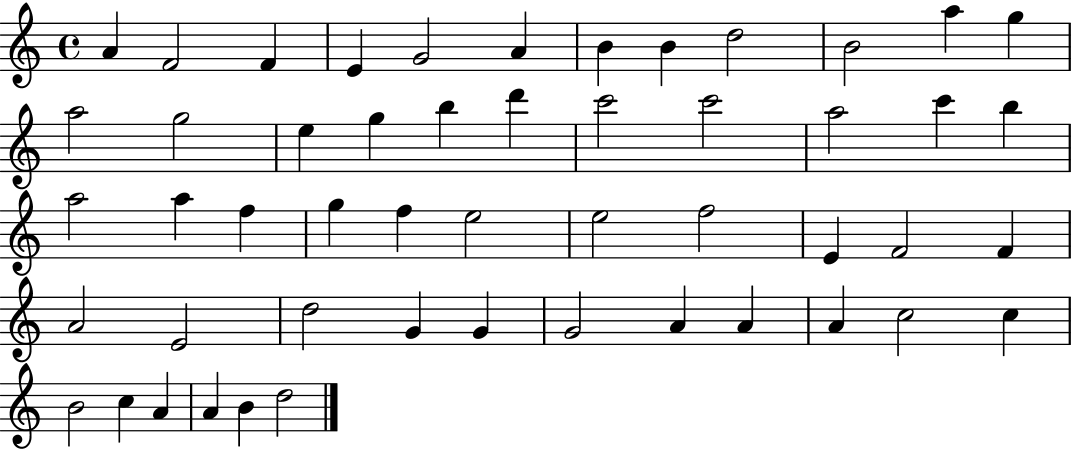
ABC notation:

X:1
T:
M:C
L:1/8
K:C
A2 F4 F2 | E2 G4 A2 | B2 B2 d4 | B4 a2 g2 |
a4 g4 | e2 g2 b2 d'2 | c'4 c'4 | a4 c'2 b2 |
a4 a2 f2 | g2 f2 e4 | e4 f4 | E2 F4 F2 |
A4 E4 | d4 G2 G2 | G4 A2 A2 | A2 c4 c2 |
B4 c2 A2 | A2 B2 d4 |]